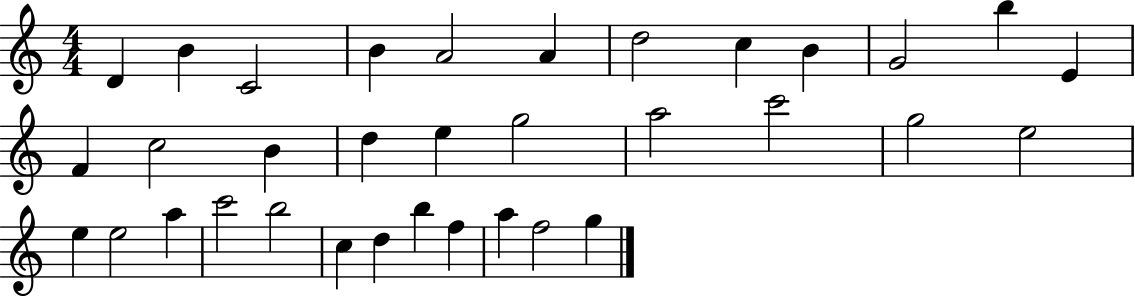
X:1
T:
M:4/4
L:1/8
K:C
D2 B2 C4 | B2 A4 A2 | d4 c2 B2 | G4 b2 E2 |
F2 c4 B2 | d2 e2 g4 | a4 c'4 | g4 e4 |
e2 e4 a2 | c'4 b4 | c2 d2 b2 f2 | a2 f4 g2 |]